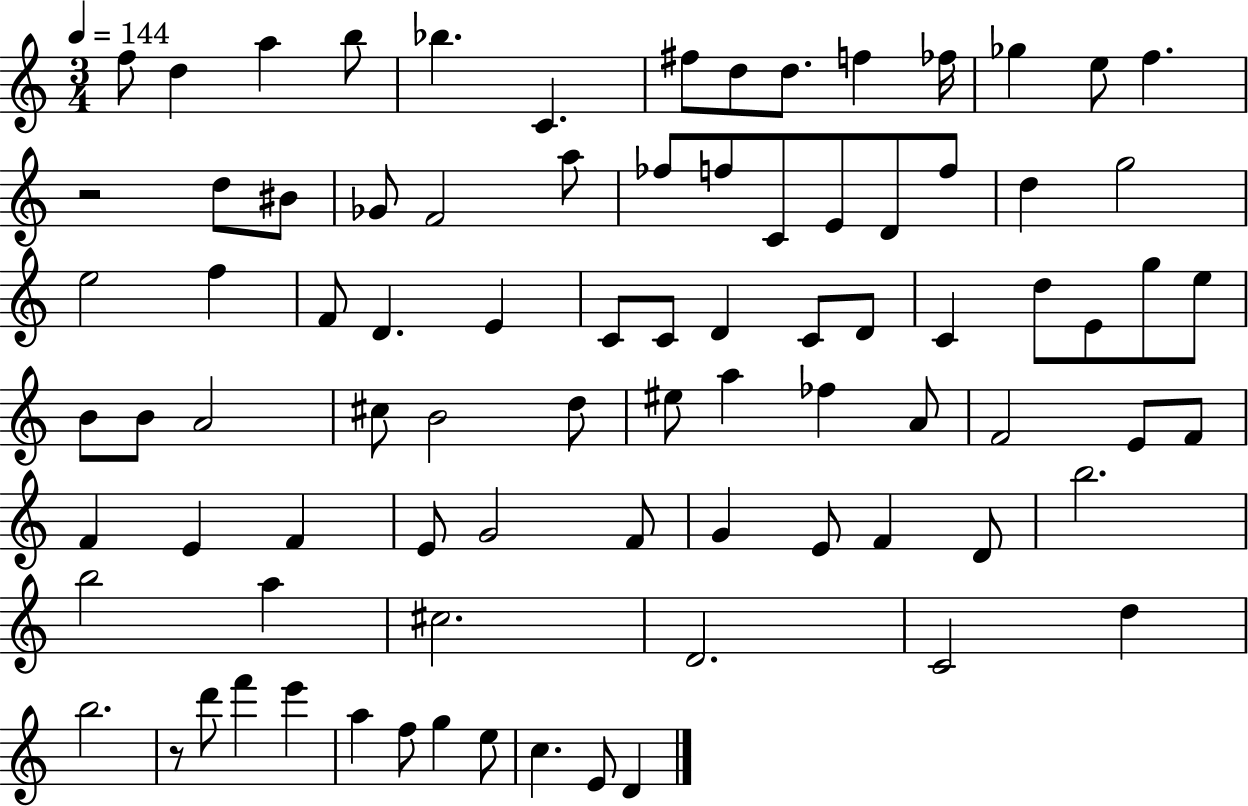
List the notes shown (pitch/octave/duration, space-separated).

F5/e D5/q A5/q B5/e Bb5/q. C4/q. F#5/e D5/e D5/e. F5/q Fb5/s Gb5/q E5/e F5/q. R/h D5/e B#4/e Gb4/e F4/h A5/e Fb5/e F5/e C4/e E4/e D4/e F5/e D5/q G5/h E5/h F5/q F4/e D4/q. E4/q C4/e C4/e D4/q C4/e D4/e C4/q D5/e E4/e G5/e E5/e B4/e B4/e A4/h C#5/e B4/h D5/e E#5/e A5/q Fb5/q A4/e F4/h E4/e F4/e F4/q E4/q F4/q E4/e G4/h F4/e G4/q E4/e F4/q D4/e B5/h. B5/h A5/q C#5/h. D4/h. C4/h D5/q B5/h. R/e D6/e F6/q E6/q A5/q F5/e G5/q E5/e C5/q. E4/e D4/q